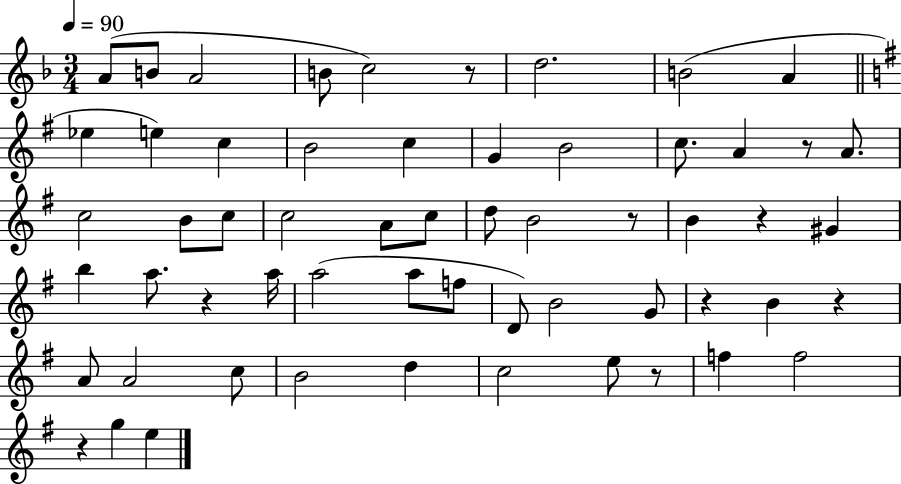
{
  \clef treble
  \numericTimeSignature
  \time 3/4
  \key f \major
  \tempo 4 = 90
  a'8( b'8 a'2 | b'8 c''2) r8 | d''2. | b'2( a'4 | \break \bar "||" \break \key g \major ees''4 e''4) c''4 | b'2 c''4 | g'4 b'2 | c''8. a'4 r8 a'8. | \break c''2 b'8 c''8 | c''2 a'8 c''8 | d''8 b'2 r8 | b'4 r4 gis'4 | \break b''4 a''8. r4 a''16 | a''2( a''8 f''8 | d'8) b'2 g'8 | r4 b'4 r4 | \break a'8 a'2 c''8 | b'2 d''4 | c''2 e''8 r8 | f''4 f''2 | \break r4 g''4 e''4 | \bar "|."
}